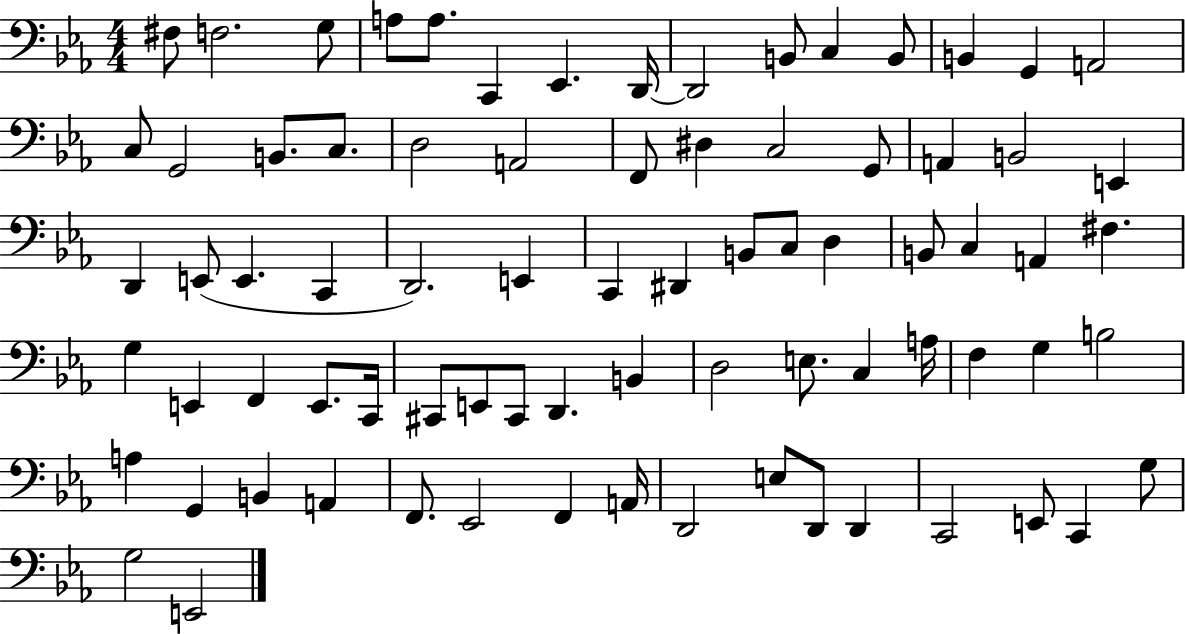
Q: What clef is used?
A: bass